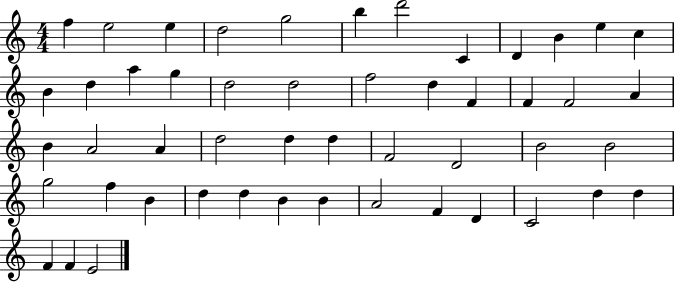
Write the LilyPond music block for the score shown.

{
  \clef treble
  \numericTimeSignature
  \time 4/4
  \key c \major
  f''4 e''2 e''4 | d''2 g''2 | b''4 d'''2 c'4 | d'4 b'4 e''4 c''4 | \break b'4 d''4 a''4 g''4 | d''2 d''2 | f''2 d''4 f'4 | f'4 f'2 a'4 | \break b'4 a'2 a'4 | d''2 d''4 d''4 | f'2 d'2 | b'2 b'2 | \break g''2 f''4 b'4 | d''4 d''4 b'4 b'4 | a'2 f'4 d'4 | c'2 d''4 d''4 | \break f'4 f'4 e'2 | \bar "|."
}